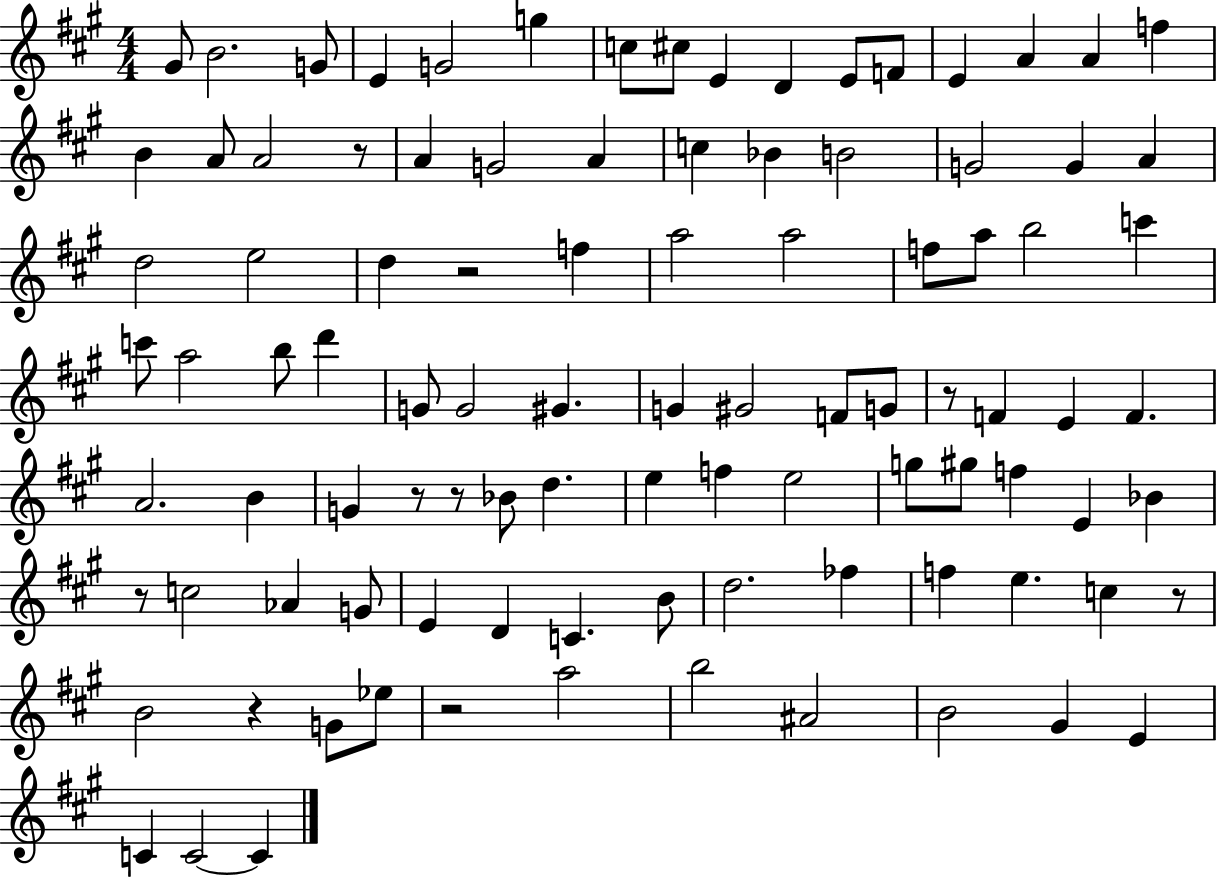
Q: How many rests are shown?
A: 9